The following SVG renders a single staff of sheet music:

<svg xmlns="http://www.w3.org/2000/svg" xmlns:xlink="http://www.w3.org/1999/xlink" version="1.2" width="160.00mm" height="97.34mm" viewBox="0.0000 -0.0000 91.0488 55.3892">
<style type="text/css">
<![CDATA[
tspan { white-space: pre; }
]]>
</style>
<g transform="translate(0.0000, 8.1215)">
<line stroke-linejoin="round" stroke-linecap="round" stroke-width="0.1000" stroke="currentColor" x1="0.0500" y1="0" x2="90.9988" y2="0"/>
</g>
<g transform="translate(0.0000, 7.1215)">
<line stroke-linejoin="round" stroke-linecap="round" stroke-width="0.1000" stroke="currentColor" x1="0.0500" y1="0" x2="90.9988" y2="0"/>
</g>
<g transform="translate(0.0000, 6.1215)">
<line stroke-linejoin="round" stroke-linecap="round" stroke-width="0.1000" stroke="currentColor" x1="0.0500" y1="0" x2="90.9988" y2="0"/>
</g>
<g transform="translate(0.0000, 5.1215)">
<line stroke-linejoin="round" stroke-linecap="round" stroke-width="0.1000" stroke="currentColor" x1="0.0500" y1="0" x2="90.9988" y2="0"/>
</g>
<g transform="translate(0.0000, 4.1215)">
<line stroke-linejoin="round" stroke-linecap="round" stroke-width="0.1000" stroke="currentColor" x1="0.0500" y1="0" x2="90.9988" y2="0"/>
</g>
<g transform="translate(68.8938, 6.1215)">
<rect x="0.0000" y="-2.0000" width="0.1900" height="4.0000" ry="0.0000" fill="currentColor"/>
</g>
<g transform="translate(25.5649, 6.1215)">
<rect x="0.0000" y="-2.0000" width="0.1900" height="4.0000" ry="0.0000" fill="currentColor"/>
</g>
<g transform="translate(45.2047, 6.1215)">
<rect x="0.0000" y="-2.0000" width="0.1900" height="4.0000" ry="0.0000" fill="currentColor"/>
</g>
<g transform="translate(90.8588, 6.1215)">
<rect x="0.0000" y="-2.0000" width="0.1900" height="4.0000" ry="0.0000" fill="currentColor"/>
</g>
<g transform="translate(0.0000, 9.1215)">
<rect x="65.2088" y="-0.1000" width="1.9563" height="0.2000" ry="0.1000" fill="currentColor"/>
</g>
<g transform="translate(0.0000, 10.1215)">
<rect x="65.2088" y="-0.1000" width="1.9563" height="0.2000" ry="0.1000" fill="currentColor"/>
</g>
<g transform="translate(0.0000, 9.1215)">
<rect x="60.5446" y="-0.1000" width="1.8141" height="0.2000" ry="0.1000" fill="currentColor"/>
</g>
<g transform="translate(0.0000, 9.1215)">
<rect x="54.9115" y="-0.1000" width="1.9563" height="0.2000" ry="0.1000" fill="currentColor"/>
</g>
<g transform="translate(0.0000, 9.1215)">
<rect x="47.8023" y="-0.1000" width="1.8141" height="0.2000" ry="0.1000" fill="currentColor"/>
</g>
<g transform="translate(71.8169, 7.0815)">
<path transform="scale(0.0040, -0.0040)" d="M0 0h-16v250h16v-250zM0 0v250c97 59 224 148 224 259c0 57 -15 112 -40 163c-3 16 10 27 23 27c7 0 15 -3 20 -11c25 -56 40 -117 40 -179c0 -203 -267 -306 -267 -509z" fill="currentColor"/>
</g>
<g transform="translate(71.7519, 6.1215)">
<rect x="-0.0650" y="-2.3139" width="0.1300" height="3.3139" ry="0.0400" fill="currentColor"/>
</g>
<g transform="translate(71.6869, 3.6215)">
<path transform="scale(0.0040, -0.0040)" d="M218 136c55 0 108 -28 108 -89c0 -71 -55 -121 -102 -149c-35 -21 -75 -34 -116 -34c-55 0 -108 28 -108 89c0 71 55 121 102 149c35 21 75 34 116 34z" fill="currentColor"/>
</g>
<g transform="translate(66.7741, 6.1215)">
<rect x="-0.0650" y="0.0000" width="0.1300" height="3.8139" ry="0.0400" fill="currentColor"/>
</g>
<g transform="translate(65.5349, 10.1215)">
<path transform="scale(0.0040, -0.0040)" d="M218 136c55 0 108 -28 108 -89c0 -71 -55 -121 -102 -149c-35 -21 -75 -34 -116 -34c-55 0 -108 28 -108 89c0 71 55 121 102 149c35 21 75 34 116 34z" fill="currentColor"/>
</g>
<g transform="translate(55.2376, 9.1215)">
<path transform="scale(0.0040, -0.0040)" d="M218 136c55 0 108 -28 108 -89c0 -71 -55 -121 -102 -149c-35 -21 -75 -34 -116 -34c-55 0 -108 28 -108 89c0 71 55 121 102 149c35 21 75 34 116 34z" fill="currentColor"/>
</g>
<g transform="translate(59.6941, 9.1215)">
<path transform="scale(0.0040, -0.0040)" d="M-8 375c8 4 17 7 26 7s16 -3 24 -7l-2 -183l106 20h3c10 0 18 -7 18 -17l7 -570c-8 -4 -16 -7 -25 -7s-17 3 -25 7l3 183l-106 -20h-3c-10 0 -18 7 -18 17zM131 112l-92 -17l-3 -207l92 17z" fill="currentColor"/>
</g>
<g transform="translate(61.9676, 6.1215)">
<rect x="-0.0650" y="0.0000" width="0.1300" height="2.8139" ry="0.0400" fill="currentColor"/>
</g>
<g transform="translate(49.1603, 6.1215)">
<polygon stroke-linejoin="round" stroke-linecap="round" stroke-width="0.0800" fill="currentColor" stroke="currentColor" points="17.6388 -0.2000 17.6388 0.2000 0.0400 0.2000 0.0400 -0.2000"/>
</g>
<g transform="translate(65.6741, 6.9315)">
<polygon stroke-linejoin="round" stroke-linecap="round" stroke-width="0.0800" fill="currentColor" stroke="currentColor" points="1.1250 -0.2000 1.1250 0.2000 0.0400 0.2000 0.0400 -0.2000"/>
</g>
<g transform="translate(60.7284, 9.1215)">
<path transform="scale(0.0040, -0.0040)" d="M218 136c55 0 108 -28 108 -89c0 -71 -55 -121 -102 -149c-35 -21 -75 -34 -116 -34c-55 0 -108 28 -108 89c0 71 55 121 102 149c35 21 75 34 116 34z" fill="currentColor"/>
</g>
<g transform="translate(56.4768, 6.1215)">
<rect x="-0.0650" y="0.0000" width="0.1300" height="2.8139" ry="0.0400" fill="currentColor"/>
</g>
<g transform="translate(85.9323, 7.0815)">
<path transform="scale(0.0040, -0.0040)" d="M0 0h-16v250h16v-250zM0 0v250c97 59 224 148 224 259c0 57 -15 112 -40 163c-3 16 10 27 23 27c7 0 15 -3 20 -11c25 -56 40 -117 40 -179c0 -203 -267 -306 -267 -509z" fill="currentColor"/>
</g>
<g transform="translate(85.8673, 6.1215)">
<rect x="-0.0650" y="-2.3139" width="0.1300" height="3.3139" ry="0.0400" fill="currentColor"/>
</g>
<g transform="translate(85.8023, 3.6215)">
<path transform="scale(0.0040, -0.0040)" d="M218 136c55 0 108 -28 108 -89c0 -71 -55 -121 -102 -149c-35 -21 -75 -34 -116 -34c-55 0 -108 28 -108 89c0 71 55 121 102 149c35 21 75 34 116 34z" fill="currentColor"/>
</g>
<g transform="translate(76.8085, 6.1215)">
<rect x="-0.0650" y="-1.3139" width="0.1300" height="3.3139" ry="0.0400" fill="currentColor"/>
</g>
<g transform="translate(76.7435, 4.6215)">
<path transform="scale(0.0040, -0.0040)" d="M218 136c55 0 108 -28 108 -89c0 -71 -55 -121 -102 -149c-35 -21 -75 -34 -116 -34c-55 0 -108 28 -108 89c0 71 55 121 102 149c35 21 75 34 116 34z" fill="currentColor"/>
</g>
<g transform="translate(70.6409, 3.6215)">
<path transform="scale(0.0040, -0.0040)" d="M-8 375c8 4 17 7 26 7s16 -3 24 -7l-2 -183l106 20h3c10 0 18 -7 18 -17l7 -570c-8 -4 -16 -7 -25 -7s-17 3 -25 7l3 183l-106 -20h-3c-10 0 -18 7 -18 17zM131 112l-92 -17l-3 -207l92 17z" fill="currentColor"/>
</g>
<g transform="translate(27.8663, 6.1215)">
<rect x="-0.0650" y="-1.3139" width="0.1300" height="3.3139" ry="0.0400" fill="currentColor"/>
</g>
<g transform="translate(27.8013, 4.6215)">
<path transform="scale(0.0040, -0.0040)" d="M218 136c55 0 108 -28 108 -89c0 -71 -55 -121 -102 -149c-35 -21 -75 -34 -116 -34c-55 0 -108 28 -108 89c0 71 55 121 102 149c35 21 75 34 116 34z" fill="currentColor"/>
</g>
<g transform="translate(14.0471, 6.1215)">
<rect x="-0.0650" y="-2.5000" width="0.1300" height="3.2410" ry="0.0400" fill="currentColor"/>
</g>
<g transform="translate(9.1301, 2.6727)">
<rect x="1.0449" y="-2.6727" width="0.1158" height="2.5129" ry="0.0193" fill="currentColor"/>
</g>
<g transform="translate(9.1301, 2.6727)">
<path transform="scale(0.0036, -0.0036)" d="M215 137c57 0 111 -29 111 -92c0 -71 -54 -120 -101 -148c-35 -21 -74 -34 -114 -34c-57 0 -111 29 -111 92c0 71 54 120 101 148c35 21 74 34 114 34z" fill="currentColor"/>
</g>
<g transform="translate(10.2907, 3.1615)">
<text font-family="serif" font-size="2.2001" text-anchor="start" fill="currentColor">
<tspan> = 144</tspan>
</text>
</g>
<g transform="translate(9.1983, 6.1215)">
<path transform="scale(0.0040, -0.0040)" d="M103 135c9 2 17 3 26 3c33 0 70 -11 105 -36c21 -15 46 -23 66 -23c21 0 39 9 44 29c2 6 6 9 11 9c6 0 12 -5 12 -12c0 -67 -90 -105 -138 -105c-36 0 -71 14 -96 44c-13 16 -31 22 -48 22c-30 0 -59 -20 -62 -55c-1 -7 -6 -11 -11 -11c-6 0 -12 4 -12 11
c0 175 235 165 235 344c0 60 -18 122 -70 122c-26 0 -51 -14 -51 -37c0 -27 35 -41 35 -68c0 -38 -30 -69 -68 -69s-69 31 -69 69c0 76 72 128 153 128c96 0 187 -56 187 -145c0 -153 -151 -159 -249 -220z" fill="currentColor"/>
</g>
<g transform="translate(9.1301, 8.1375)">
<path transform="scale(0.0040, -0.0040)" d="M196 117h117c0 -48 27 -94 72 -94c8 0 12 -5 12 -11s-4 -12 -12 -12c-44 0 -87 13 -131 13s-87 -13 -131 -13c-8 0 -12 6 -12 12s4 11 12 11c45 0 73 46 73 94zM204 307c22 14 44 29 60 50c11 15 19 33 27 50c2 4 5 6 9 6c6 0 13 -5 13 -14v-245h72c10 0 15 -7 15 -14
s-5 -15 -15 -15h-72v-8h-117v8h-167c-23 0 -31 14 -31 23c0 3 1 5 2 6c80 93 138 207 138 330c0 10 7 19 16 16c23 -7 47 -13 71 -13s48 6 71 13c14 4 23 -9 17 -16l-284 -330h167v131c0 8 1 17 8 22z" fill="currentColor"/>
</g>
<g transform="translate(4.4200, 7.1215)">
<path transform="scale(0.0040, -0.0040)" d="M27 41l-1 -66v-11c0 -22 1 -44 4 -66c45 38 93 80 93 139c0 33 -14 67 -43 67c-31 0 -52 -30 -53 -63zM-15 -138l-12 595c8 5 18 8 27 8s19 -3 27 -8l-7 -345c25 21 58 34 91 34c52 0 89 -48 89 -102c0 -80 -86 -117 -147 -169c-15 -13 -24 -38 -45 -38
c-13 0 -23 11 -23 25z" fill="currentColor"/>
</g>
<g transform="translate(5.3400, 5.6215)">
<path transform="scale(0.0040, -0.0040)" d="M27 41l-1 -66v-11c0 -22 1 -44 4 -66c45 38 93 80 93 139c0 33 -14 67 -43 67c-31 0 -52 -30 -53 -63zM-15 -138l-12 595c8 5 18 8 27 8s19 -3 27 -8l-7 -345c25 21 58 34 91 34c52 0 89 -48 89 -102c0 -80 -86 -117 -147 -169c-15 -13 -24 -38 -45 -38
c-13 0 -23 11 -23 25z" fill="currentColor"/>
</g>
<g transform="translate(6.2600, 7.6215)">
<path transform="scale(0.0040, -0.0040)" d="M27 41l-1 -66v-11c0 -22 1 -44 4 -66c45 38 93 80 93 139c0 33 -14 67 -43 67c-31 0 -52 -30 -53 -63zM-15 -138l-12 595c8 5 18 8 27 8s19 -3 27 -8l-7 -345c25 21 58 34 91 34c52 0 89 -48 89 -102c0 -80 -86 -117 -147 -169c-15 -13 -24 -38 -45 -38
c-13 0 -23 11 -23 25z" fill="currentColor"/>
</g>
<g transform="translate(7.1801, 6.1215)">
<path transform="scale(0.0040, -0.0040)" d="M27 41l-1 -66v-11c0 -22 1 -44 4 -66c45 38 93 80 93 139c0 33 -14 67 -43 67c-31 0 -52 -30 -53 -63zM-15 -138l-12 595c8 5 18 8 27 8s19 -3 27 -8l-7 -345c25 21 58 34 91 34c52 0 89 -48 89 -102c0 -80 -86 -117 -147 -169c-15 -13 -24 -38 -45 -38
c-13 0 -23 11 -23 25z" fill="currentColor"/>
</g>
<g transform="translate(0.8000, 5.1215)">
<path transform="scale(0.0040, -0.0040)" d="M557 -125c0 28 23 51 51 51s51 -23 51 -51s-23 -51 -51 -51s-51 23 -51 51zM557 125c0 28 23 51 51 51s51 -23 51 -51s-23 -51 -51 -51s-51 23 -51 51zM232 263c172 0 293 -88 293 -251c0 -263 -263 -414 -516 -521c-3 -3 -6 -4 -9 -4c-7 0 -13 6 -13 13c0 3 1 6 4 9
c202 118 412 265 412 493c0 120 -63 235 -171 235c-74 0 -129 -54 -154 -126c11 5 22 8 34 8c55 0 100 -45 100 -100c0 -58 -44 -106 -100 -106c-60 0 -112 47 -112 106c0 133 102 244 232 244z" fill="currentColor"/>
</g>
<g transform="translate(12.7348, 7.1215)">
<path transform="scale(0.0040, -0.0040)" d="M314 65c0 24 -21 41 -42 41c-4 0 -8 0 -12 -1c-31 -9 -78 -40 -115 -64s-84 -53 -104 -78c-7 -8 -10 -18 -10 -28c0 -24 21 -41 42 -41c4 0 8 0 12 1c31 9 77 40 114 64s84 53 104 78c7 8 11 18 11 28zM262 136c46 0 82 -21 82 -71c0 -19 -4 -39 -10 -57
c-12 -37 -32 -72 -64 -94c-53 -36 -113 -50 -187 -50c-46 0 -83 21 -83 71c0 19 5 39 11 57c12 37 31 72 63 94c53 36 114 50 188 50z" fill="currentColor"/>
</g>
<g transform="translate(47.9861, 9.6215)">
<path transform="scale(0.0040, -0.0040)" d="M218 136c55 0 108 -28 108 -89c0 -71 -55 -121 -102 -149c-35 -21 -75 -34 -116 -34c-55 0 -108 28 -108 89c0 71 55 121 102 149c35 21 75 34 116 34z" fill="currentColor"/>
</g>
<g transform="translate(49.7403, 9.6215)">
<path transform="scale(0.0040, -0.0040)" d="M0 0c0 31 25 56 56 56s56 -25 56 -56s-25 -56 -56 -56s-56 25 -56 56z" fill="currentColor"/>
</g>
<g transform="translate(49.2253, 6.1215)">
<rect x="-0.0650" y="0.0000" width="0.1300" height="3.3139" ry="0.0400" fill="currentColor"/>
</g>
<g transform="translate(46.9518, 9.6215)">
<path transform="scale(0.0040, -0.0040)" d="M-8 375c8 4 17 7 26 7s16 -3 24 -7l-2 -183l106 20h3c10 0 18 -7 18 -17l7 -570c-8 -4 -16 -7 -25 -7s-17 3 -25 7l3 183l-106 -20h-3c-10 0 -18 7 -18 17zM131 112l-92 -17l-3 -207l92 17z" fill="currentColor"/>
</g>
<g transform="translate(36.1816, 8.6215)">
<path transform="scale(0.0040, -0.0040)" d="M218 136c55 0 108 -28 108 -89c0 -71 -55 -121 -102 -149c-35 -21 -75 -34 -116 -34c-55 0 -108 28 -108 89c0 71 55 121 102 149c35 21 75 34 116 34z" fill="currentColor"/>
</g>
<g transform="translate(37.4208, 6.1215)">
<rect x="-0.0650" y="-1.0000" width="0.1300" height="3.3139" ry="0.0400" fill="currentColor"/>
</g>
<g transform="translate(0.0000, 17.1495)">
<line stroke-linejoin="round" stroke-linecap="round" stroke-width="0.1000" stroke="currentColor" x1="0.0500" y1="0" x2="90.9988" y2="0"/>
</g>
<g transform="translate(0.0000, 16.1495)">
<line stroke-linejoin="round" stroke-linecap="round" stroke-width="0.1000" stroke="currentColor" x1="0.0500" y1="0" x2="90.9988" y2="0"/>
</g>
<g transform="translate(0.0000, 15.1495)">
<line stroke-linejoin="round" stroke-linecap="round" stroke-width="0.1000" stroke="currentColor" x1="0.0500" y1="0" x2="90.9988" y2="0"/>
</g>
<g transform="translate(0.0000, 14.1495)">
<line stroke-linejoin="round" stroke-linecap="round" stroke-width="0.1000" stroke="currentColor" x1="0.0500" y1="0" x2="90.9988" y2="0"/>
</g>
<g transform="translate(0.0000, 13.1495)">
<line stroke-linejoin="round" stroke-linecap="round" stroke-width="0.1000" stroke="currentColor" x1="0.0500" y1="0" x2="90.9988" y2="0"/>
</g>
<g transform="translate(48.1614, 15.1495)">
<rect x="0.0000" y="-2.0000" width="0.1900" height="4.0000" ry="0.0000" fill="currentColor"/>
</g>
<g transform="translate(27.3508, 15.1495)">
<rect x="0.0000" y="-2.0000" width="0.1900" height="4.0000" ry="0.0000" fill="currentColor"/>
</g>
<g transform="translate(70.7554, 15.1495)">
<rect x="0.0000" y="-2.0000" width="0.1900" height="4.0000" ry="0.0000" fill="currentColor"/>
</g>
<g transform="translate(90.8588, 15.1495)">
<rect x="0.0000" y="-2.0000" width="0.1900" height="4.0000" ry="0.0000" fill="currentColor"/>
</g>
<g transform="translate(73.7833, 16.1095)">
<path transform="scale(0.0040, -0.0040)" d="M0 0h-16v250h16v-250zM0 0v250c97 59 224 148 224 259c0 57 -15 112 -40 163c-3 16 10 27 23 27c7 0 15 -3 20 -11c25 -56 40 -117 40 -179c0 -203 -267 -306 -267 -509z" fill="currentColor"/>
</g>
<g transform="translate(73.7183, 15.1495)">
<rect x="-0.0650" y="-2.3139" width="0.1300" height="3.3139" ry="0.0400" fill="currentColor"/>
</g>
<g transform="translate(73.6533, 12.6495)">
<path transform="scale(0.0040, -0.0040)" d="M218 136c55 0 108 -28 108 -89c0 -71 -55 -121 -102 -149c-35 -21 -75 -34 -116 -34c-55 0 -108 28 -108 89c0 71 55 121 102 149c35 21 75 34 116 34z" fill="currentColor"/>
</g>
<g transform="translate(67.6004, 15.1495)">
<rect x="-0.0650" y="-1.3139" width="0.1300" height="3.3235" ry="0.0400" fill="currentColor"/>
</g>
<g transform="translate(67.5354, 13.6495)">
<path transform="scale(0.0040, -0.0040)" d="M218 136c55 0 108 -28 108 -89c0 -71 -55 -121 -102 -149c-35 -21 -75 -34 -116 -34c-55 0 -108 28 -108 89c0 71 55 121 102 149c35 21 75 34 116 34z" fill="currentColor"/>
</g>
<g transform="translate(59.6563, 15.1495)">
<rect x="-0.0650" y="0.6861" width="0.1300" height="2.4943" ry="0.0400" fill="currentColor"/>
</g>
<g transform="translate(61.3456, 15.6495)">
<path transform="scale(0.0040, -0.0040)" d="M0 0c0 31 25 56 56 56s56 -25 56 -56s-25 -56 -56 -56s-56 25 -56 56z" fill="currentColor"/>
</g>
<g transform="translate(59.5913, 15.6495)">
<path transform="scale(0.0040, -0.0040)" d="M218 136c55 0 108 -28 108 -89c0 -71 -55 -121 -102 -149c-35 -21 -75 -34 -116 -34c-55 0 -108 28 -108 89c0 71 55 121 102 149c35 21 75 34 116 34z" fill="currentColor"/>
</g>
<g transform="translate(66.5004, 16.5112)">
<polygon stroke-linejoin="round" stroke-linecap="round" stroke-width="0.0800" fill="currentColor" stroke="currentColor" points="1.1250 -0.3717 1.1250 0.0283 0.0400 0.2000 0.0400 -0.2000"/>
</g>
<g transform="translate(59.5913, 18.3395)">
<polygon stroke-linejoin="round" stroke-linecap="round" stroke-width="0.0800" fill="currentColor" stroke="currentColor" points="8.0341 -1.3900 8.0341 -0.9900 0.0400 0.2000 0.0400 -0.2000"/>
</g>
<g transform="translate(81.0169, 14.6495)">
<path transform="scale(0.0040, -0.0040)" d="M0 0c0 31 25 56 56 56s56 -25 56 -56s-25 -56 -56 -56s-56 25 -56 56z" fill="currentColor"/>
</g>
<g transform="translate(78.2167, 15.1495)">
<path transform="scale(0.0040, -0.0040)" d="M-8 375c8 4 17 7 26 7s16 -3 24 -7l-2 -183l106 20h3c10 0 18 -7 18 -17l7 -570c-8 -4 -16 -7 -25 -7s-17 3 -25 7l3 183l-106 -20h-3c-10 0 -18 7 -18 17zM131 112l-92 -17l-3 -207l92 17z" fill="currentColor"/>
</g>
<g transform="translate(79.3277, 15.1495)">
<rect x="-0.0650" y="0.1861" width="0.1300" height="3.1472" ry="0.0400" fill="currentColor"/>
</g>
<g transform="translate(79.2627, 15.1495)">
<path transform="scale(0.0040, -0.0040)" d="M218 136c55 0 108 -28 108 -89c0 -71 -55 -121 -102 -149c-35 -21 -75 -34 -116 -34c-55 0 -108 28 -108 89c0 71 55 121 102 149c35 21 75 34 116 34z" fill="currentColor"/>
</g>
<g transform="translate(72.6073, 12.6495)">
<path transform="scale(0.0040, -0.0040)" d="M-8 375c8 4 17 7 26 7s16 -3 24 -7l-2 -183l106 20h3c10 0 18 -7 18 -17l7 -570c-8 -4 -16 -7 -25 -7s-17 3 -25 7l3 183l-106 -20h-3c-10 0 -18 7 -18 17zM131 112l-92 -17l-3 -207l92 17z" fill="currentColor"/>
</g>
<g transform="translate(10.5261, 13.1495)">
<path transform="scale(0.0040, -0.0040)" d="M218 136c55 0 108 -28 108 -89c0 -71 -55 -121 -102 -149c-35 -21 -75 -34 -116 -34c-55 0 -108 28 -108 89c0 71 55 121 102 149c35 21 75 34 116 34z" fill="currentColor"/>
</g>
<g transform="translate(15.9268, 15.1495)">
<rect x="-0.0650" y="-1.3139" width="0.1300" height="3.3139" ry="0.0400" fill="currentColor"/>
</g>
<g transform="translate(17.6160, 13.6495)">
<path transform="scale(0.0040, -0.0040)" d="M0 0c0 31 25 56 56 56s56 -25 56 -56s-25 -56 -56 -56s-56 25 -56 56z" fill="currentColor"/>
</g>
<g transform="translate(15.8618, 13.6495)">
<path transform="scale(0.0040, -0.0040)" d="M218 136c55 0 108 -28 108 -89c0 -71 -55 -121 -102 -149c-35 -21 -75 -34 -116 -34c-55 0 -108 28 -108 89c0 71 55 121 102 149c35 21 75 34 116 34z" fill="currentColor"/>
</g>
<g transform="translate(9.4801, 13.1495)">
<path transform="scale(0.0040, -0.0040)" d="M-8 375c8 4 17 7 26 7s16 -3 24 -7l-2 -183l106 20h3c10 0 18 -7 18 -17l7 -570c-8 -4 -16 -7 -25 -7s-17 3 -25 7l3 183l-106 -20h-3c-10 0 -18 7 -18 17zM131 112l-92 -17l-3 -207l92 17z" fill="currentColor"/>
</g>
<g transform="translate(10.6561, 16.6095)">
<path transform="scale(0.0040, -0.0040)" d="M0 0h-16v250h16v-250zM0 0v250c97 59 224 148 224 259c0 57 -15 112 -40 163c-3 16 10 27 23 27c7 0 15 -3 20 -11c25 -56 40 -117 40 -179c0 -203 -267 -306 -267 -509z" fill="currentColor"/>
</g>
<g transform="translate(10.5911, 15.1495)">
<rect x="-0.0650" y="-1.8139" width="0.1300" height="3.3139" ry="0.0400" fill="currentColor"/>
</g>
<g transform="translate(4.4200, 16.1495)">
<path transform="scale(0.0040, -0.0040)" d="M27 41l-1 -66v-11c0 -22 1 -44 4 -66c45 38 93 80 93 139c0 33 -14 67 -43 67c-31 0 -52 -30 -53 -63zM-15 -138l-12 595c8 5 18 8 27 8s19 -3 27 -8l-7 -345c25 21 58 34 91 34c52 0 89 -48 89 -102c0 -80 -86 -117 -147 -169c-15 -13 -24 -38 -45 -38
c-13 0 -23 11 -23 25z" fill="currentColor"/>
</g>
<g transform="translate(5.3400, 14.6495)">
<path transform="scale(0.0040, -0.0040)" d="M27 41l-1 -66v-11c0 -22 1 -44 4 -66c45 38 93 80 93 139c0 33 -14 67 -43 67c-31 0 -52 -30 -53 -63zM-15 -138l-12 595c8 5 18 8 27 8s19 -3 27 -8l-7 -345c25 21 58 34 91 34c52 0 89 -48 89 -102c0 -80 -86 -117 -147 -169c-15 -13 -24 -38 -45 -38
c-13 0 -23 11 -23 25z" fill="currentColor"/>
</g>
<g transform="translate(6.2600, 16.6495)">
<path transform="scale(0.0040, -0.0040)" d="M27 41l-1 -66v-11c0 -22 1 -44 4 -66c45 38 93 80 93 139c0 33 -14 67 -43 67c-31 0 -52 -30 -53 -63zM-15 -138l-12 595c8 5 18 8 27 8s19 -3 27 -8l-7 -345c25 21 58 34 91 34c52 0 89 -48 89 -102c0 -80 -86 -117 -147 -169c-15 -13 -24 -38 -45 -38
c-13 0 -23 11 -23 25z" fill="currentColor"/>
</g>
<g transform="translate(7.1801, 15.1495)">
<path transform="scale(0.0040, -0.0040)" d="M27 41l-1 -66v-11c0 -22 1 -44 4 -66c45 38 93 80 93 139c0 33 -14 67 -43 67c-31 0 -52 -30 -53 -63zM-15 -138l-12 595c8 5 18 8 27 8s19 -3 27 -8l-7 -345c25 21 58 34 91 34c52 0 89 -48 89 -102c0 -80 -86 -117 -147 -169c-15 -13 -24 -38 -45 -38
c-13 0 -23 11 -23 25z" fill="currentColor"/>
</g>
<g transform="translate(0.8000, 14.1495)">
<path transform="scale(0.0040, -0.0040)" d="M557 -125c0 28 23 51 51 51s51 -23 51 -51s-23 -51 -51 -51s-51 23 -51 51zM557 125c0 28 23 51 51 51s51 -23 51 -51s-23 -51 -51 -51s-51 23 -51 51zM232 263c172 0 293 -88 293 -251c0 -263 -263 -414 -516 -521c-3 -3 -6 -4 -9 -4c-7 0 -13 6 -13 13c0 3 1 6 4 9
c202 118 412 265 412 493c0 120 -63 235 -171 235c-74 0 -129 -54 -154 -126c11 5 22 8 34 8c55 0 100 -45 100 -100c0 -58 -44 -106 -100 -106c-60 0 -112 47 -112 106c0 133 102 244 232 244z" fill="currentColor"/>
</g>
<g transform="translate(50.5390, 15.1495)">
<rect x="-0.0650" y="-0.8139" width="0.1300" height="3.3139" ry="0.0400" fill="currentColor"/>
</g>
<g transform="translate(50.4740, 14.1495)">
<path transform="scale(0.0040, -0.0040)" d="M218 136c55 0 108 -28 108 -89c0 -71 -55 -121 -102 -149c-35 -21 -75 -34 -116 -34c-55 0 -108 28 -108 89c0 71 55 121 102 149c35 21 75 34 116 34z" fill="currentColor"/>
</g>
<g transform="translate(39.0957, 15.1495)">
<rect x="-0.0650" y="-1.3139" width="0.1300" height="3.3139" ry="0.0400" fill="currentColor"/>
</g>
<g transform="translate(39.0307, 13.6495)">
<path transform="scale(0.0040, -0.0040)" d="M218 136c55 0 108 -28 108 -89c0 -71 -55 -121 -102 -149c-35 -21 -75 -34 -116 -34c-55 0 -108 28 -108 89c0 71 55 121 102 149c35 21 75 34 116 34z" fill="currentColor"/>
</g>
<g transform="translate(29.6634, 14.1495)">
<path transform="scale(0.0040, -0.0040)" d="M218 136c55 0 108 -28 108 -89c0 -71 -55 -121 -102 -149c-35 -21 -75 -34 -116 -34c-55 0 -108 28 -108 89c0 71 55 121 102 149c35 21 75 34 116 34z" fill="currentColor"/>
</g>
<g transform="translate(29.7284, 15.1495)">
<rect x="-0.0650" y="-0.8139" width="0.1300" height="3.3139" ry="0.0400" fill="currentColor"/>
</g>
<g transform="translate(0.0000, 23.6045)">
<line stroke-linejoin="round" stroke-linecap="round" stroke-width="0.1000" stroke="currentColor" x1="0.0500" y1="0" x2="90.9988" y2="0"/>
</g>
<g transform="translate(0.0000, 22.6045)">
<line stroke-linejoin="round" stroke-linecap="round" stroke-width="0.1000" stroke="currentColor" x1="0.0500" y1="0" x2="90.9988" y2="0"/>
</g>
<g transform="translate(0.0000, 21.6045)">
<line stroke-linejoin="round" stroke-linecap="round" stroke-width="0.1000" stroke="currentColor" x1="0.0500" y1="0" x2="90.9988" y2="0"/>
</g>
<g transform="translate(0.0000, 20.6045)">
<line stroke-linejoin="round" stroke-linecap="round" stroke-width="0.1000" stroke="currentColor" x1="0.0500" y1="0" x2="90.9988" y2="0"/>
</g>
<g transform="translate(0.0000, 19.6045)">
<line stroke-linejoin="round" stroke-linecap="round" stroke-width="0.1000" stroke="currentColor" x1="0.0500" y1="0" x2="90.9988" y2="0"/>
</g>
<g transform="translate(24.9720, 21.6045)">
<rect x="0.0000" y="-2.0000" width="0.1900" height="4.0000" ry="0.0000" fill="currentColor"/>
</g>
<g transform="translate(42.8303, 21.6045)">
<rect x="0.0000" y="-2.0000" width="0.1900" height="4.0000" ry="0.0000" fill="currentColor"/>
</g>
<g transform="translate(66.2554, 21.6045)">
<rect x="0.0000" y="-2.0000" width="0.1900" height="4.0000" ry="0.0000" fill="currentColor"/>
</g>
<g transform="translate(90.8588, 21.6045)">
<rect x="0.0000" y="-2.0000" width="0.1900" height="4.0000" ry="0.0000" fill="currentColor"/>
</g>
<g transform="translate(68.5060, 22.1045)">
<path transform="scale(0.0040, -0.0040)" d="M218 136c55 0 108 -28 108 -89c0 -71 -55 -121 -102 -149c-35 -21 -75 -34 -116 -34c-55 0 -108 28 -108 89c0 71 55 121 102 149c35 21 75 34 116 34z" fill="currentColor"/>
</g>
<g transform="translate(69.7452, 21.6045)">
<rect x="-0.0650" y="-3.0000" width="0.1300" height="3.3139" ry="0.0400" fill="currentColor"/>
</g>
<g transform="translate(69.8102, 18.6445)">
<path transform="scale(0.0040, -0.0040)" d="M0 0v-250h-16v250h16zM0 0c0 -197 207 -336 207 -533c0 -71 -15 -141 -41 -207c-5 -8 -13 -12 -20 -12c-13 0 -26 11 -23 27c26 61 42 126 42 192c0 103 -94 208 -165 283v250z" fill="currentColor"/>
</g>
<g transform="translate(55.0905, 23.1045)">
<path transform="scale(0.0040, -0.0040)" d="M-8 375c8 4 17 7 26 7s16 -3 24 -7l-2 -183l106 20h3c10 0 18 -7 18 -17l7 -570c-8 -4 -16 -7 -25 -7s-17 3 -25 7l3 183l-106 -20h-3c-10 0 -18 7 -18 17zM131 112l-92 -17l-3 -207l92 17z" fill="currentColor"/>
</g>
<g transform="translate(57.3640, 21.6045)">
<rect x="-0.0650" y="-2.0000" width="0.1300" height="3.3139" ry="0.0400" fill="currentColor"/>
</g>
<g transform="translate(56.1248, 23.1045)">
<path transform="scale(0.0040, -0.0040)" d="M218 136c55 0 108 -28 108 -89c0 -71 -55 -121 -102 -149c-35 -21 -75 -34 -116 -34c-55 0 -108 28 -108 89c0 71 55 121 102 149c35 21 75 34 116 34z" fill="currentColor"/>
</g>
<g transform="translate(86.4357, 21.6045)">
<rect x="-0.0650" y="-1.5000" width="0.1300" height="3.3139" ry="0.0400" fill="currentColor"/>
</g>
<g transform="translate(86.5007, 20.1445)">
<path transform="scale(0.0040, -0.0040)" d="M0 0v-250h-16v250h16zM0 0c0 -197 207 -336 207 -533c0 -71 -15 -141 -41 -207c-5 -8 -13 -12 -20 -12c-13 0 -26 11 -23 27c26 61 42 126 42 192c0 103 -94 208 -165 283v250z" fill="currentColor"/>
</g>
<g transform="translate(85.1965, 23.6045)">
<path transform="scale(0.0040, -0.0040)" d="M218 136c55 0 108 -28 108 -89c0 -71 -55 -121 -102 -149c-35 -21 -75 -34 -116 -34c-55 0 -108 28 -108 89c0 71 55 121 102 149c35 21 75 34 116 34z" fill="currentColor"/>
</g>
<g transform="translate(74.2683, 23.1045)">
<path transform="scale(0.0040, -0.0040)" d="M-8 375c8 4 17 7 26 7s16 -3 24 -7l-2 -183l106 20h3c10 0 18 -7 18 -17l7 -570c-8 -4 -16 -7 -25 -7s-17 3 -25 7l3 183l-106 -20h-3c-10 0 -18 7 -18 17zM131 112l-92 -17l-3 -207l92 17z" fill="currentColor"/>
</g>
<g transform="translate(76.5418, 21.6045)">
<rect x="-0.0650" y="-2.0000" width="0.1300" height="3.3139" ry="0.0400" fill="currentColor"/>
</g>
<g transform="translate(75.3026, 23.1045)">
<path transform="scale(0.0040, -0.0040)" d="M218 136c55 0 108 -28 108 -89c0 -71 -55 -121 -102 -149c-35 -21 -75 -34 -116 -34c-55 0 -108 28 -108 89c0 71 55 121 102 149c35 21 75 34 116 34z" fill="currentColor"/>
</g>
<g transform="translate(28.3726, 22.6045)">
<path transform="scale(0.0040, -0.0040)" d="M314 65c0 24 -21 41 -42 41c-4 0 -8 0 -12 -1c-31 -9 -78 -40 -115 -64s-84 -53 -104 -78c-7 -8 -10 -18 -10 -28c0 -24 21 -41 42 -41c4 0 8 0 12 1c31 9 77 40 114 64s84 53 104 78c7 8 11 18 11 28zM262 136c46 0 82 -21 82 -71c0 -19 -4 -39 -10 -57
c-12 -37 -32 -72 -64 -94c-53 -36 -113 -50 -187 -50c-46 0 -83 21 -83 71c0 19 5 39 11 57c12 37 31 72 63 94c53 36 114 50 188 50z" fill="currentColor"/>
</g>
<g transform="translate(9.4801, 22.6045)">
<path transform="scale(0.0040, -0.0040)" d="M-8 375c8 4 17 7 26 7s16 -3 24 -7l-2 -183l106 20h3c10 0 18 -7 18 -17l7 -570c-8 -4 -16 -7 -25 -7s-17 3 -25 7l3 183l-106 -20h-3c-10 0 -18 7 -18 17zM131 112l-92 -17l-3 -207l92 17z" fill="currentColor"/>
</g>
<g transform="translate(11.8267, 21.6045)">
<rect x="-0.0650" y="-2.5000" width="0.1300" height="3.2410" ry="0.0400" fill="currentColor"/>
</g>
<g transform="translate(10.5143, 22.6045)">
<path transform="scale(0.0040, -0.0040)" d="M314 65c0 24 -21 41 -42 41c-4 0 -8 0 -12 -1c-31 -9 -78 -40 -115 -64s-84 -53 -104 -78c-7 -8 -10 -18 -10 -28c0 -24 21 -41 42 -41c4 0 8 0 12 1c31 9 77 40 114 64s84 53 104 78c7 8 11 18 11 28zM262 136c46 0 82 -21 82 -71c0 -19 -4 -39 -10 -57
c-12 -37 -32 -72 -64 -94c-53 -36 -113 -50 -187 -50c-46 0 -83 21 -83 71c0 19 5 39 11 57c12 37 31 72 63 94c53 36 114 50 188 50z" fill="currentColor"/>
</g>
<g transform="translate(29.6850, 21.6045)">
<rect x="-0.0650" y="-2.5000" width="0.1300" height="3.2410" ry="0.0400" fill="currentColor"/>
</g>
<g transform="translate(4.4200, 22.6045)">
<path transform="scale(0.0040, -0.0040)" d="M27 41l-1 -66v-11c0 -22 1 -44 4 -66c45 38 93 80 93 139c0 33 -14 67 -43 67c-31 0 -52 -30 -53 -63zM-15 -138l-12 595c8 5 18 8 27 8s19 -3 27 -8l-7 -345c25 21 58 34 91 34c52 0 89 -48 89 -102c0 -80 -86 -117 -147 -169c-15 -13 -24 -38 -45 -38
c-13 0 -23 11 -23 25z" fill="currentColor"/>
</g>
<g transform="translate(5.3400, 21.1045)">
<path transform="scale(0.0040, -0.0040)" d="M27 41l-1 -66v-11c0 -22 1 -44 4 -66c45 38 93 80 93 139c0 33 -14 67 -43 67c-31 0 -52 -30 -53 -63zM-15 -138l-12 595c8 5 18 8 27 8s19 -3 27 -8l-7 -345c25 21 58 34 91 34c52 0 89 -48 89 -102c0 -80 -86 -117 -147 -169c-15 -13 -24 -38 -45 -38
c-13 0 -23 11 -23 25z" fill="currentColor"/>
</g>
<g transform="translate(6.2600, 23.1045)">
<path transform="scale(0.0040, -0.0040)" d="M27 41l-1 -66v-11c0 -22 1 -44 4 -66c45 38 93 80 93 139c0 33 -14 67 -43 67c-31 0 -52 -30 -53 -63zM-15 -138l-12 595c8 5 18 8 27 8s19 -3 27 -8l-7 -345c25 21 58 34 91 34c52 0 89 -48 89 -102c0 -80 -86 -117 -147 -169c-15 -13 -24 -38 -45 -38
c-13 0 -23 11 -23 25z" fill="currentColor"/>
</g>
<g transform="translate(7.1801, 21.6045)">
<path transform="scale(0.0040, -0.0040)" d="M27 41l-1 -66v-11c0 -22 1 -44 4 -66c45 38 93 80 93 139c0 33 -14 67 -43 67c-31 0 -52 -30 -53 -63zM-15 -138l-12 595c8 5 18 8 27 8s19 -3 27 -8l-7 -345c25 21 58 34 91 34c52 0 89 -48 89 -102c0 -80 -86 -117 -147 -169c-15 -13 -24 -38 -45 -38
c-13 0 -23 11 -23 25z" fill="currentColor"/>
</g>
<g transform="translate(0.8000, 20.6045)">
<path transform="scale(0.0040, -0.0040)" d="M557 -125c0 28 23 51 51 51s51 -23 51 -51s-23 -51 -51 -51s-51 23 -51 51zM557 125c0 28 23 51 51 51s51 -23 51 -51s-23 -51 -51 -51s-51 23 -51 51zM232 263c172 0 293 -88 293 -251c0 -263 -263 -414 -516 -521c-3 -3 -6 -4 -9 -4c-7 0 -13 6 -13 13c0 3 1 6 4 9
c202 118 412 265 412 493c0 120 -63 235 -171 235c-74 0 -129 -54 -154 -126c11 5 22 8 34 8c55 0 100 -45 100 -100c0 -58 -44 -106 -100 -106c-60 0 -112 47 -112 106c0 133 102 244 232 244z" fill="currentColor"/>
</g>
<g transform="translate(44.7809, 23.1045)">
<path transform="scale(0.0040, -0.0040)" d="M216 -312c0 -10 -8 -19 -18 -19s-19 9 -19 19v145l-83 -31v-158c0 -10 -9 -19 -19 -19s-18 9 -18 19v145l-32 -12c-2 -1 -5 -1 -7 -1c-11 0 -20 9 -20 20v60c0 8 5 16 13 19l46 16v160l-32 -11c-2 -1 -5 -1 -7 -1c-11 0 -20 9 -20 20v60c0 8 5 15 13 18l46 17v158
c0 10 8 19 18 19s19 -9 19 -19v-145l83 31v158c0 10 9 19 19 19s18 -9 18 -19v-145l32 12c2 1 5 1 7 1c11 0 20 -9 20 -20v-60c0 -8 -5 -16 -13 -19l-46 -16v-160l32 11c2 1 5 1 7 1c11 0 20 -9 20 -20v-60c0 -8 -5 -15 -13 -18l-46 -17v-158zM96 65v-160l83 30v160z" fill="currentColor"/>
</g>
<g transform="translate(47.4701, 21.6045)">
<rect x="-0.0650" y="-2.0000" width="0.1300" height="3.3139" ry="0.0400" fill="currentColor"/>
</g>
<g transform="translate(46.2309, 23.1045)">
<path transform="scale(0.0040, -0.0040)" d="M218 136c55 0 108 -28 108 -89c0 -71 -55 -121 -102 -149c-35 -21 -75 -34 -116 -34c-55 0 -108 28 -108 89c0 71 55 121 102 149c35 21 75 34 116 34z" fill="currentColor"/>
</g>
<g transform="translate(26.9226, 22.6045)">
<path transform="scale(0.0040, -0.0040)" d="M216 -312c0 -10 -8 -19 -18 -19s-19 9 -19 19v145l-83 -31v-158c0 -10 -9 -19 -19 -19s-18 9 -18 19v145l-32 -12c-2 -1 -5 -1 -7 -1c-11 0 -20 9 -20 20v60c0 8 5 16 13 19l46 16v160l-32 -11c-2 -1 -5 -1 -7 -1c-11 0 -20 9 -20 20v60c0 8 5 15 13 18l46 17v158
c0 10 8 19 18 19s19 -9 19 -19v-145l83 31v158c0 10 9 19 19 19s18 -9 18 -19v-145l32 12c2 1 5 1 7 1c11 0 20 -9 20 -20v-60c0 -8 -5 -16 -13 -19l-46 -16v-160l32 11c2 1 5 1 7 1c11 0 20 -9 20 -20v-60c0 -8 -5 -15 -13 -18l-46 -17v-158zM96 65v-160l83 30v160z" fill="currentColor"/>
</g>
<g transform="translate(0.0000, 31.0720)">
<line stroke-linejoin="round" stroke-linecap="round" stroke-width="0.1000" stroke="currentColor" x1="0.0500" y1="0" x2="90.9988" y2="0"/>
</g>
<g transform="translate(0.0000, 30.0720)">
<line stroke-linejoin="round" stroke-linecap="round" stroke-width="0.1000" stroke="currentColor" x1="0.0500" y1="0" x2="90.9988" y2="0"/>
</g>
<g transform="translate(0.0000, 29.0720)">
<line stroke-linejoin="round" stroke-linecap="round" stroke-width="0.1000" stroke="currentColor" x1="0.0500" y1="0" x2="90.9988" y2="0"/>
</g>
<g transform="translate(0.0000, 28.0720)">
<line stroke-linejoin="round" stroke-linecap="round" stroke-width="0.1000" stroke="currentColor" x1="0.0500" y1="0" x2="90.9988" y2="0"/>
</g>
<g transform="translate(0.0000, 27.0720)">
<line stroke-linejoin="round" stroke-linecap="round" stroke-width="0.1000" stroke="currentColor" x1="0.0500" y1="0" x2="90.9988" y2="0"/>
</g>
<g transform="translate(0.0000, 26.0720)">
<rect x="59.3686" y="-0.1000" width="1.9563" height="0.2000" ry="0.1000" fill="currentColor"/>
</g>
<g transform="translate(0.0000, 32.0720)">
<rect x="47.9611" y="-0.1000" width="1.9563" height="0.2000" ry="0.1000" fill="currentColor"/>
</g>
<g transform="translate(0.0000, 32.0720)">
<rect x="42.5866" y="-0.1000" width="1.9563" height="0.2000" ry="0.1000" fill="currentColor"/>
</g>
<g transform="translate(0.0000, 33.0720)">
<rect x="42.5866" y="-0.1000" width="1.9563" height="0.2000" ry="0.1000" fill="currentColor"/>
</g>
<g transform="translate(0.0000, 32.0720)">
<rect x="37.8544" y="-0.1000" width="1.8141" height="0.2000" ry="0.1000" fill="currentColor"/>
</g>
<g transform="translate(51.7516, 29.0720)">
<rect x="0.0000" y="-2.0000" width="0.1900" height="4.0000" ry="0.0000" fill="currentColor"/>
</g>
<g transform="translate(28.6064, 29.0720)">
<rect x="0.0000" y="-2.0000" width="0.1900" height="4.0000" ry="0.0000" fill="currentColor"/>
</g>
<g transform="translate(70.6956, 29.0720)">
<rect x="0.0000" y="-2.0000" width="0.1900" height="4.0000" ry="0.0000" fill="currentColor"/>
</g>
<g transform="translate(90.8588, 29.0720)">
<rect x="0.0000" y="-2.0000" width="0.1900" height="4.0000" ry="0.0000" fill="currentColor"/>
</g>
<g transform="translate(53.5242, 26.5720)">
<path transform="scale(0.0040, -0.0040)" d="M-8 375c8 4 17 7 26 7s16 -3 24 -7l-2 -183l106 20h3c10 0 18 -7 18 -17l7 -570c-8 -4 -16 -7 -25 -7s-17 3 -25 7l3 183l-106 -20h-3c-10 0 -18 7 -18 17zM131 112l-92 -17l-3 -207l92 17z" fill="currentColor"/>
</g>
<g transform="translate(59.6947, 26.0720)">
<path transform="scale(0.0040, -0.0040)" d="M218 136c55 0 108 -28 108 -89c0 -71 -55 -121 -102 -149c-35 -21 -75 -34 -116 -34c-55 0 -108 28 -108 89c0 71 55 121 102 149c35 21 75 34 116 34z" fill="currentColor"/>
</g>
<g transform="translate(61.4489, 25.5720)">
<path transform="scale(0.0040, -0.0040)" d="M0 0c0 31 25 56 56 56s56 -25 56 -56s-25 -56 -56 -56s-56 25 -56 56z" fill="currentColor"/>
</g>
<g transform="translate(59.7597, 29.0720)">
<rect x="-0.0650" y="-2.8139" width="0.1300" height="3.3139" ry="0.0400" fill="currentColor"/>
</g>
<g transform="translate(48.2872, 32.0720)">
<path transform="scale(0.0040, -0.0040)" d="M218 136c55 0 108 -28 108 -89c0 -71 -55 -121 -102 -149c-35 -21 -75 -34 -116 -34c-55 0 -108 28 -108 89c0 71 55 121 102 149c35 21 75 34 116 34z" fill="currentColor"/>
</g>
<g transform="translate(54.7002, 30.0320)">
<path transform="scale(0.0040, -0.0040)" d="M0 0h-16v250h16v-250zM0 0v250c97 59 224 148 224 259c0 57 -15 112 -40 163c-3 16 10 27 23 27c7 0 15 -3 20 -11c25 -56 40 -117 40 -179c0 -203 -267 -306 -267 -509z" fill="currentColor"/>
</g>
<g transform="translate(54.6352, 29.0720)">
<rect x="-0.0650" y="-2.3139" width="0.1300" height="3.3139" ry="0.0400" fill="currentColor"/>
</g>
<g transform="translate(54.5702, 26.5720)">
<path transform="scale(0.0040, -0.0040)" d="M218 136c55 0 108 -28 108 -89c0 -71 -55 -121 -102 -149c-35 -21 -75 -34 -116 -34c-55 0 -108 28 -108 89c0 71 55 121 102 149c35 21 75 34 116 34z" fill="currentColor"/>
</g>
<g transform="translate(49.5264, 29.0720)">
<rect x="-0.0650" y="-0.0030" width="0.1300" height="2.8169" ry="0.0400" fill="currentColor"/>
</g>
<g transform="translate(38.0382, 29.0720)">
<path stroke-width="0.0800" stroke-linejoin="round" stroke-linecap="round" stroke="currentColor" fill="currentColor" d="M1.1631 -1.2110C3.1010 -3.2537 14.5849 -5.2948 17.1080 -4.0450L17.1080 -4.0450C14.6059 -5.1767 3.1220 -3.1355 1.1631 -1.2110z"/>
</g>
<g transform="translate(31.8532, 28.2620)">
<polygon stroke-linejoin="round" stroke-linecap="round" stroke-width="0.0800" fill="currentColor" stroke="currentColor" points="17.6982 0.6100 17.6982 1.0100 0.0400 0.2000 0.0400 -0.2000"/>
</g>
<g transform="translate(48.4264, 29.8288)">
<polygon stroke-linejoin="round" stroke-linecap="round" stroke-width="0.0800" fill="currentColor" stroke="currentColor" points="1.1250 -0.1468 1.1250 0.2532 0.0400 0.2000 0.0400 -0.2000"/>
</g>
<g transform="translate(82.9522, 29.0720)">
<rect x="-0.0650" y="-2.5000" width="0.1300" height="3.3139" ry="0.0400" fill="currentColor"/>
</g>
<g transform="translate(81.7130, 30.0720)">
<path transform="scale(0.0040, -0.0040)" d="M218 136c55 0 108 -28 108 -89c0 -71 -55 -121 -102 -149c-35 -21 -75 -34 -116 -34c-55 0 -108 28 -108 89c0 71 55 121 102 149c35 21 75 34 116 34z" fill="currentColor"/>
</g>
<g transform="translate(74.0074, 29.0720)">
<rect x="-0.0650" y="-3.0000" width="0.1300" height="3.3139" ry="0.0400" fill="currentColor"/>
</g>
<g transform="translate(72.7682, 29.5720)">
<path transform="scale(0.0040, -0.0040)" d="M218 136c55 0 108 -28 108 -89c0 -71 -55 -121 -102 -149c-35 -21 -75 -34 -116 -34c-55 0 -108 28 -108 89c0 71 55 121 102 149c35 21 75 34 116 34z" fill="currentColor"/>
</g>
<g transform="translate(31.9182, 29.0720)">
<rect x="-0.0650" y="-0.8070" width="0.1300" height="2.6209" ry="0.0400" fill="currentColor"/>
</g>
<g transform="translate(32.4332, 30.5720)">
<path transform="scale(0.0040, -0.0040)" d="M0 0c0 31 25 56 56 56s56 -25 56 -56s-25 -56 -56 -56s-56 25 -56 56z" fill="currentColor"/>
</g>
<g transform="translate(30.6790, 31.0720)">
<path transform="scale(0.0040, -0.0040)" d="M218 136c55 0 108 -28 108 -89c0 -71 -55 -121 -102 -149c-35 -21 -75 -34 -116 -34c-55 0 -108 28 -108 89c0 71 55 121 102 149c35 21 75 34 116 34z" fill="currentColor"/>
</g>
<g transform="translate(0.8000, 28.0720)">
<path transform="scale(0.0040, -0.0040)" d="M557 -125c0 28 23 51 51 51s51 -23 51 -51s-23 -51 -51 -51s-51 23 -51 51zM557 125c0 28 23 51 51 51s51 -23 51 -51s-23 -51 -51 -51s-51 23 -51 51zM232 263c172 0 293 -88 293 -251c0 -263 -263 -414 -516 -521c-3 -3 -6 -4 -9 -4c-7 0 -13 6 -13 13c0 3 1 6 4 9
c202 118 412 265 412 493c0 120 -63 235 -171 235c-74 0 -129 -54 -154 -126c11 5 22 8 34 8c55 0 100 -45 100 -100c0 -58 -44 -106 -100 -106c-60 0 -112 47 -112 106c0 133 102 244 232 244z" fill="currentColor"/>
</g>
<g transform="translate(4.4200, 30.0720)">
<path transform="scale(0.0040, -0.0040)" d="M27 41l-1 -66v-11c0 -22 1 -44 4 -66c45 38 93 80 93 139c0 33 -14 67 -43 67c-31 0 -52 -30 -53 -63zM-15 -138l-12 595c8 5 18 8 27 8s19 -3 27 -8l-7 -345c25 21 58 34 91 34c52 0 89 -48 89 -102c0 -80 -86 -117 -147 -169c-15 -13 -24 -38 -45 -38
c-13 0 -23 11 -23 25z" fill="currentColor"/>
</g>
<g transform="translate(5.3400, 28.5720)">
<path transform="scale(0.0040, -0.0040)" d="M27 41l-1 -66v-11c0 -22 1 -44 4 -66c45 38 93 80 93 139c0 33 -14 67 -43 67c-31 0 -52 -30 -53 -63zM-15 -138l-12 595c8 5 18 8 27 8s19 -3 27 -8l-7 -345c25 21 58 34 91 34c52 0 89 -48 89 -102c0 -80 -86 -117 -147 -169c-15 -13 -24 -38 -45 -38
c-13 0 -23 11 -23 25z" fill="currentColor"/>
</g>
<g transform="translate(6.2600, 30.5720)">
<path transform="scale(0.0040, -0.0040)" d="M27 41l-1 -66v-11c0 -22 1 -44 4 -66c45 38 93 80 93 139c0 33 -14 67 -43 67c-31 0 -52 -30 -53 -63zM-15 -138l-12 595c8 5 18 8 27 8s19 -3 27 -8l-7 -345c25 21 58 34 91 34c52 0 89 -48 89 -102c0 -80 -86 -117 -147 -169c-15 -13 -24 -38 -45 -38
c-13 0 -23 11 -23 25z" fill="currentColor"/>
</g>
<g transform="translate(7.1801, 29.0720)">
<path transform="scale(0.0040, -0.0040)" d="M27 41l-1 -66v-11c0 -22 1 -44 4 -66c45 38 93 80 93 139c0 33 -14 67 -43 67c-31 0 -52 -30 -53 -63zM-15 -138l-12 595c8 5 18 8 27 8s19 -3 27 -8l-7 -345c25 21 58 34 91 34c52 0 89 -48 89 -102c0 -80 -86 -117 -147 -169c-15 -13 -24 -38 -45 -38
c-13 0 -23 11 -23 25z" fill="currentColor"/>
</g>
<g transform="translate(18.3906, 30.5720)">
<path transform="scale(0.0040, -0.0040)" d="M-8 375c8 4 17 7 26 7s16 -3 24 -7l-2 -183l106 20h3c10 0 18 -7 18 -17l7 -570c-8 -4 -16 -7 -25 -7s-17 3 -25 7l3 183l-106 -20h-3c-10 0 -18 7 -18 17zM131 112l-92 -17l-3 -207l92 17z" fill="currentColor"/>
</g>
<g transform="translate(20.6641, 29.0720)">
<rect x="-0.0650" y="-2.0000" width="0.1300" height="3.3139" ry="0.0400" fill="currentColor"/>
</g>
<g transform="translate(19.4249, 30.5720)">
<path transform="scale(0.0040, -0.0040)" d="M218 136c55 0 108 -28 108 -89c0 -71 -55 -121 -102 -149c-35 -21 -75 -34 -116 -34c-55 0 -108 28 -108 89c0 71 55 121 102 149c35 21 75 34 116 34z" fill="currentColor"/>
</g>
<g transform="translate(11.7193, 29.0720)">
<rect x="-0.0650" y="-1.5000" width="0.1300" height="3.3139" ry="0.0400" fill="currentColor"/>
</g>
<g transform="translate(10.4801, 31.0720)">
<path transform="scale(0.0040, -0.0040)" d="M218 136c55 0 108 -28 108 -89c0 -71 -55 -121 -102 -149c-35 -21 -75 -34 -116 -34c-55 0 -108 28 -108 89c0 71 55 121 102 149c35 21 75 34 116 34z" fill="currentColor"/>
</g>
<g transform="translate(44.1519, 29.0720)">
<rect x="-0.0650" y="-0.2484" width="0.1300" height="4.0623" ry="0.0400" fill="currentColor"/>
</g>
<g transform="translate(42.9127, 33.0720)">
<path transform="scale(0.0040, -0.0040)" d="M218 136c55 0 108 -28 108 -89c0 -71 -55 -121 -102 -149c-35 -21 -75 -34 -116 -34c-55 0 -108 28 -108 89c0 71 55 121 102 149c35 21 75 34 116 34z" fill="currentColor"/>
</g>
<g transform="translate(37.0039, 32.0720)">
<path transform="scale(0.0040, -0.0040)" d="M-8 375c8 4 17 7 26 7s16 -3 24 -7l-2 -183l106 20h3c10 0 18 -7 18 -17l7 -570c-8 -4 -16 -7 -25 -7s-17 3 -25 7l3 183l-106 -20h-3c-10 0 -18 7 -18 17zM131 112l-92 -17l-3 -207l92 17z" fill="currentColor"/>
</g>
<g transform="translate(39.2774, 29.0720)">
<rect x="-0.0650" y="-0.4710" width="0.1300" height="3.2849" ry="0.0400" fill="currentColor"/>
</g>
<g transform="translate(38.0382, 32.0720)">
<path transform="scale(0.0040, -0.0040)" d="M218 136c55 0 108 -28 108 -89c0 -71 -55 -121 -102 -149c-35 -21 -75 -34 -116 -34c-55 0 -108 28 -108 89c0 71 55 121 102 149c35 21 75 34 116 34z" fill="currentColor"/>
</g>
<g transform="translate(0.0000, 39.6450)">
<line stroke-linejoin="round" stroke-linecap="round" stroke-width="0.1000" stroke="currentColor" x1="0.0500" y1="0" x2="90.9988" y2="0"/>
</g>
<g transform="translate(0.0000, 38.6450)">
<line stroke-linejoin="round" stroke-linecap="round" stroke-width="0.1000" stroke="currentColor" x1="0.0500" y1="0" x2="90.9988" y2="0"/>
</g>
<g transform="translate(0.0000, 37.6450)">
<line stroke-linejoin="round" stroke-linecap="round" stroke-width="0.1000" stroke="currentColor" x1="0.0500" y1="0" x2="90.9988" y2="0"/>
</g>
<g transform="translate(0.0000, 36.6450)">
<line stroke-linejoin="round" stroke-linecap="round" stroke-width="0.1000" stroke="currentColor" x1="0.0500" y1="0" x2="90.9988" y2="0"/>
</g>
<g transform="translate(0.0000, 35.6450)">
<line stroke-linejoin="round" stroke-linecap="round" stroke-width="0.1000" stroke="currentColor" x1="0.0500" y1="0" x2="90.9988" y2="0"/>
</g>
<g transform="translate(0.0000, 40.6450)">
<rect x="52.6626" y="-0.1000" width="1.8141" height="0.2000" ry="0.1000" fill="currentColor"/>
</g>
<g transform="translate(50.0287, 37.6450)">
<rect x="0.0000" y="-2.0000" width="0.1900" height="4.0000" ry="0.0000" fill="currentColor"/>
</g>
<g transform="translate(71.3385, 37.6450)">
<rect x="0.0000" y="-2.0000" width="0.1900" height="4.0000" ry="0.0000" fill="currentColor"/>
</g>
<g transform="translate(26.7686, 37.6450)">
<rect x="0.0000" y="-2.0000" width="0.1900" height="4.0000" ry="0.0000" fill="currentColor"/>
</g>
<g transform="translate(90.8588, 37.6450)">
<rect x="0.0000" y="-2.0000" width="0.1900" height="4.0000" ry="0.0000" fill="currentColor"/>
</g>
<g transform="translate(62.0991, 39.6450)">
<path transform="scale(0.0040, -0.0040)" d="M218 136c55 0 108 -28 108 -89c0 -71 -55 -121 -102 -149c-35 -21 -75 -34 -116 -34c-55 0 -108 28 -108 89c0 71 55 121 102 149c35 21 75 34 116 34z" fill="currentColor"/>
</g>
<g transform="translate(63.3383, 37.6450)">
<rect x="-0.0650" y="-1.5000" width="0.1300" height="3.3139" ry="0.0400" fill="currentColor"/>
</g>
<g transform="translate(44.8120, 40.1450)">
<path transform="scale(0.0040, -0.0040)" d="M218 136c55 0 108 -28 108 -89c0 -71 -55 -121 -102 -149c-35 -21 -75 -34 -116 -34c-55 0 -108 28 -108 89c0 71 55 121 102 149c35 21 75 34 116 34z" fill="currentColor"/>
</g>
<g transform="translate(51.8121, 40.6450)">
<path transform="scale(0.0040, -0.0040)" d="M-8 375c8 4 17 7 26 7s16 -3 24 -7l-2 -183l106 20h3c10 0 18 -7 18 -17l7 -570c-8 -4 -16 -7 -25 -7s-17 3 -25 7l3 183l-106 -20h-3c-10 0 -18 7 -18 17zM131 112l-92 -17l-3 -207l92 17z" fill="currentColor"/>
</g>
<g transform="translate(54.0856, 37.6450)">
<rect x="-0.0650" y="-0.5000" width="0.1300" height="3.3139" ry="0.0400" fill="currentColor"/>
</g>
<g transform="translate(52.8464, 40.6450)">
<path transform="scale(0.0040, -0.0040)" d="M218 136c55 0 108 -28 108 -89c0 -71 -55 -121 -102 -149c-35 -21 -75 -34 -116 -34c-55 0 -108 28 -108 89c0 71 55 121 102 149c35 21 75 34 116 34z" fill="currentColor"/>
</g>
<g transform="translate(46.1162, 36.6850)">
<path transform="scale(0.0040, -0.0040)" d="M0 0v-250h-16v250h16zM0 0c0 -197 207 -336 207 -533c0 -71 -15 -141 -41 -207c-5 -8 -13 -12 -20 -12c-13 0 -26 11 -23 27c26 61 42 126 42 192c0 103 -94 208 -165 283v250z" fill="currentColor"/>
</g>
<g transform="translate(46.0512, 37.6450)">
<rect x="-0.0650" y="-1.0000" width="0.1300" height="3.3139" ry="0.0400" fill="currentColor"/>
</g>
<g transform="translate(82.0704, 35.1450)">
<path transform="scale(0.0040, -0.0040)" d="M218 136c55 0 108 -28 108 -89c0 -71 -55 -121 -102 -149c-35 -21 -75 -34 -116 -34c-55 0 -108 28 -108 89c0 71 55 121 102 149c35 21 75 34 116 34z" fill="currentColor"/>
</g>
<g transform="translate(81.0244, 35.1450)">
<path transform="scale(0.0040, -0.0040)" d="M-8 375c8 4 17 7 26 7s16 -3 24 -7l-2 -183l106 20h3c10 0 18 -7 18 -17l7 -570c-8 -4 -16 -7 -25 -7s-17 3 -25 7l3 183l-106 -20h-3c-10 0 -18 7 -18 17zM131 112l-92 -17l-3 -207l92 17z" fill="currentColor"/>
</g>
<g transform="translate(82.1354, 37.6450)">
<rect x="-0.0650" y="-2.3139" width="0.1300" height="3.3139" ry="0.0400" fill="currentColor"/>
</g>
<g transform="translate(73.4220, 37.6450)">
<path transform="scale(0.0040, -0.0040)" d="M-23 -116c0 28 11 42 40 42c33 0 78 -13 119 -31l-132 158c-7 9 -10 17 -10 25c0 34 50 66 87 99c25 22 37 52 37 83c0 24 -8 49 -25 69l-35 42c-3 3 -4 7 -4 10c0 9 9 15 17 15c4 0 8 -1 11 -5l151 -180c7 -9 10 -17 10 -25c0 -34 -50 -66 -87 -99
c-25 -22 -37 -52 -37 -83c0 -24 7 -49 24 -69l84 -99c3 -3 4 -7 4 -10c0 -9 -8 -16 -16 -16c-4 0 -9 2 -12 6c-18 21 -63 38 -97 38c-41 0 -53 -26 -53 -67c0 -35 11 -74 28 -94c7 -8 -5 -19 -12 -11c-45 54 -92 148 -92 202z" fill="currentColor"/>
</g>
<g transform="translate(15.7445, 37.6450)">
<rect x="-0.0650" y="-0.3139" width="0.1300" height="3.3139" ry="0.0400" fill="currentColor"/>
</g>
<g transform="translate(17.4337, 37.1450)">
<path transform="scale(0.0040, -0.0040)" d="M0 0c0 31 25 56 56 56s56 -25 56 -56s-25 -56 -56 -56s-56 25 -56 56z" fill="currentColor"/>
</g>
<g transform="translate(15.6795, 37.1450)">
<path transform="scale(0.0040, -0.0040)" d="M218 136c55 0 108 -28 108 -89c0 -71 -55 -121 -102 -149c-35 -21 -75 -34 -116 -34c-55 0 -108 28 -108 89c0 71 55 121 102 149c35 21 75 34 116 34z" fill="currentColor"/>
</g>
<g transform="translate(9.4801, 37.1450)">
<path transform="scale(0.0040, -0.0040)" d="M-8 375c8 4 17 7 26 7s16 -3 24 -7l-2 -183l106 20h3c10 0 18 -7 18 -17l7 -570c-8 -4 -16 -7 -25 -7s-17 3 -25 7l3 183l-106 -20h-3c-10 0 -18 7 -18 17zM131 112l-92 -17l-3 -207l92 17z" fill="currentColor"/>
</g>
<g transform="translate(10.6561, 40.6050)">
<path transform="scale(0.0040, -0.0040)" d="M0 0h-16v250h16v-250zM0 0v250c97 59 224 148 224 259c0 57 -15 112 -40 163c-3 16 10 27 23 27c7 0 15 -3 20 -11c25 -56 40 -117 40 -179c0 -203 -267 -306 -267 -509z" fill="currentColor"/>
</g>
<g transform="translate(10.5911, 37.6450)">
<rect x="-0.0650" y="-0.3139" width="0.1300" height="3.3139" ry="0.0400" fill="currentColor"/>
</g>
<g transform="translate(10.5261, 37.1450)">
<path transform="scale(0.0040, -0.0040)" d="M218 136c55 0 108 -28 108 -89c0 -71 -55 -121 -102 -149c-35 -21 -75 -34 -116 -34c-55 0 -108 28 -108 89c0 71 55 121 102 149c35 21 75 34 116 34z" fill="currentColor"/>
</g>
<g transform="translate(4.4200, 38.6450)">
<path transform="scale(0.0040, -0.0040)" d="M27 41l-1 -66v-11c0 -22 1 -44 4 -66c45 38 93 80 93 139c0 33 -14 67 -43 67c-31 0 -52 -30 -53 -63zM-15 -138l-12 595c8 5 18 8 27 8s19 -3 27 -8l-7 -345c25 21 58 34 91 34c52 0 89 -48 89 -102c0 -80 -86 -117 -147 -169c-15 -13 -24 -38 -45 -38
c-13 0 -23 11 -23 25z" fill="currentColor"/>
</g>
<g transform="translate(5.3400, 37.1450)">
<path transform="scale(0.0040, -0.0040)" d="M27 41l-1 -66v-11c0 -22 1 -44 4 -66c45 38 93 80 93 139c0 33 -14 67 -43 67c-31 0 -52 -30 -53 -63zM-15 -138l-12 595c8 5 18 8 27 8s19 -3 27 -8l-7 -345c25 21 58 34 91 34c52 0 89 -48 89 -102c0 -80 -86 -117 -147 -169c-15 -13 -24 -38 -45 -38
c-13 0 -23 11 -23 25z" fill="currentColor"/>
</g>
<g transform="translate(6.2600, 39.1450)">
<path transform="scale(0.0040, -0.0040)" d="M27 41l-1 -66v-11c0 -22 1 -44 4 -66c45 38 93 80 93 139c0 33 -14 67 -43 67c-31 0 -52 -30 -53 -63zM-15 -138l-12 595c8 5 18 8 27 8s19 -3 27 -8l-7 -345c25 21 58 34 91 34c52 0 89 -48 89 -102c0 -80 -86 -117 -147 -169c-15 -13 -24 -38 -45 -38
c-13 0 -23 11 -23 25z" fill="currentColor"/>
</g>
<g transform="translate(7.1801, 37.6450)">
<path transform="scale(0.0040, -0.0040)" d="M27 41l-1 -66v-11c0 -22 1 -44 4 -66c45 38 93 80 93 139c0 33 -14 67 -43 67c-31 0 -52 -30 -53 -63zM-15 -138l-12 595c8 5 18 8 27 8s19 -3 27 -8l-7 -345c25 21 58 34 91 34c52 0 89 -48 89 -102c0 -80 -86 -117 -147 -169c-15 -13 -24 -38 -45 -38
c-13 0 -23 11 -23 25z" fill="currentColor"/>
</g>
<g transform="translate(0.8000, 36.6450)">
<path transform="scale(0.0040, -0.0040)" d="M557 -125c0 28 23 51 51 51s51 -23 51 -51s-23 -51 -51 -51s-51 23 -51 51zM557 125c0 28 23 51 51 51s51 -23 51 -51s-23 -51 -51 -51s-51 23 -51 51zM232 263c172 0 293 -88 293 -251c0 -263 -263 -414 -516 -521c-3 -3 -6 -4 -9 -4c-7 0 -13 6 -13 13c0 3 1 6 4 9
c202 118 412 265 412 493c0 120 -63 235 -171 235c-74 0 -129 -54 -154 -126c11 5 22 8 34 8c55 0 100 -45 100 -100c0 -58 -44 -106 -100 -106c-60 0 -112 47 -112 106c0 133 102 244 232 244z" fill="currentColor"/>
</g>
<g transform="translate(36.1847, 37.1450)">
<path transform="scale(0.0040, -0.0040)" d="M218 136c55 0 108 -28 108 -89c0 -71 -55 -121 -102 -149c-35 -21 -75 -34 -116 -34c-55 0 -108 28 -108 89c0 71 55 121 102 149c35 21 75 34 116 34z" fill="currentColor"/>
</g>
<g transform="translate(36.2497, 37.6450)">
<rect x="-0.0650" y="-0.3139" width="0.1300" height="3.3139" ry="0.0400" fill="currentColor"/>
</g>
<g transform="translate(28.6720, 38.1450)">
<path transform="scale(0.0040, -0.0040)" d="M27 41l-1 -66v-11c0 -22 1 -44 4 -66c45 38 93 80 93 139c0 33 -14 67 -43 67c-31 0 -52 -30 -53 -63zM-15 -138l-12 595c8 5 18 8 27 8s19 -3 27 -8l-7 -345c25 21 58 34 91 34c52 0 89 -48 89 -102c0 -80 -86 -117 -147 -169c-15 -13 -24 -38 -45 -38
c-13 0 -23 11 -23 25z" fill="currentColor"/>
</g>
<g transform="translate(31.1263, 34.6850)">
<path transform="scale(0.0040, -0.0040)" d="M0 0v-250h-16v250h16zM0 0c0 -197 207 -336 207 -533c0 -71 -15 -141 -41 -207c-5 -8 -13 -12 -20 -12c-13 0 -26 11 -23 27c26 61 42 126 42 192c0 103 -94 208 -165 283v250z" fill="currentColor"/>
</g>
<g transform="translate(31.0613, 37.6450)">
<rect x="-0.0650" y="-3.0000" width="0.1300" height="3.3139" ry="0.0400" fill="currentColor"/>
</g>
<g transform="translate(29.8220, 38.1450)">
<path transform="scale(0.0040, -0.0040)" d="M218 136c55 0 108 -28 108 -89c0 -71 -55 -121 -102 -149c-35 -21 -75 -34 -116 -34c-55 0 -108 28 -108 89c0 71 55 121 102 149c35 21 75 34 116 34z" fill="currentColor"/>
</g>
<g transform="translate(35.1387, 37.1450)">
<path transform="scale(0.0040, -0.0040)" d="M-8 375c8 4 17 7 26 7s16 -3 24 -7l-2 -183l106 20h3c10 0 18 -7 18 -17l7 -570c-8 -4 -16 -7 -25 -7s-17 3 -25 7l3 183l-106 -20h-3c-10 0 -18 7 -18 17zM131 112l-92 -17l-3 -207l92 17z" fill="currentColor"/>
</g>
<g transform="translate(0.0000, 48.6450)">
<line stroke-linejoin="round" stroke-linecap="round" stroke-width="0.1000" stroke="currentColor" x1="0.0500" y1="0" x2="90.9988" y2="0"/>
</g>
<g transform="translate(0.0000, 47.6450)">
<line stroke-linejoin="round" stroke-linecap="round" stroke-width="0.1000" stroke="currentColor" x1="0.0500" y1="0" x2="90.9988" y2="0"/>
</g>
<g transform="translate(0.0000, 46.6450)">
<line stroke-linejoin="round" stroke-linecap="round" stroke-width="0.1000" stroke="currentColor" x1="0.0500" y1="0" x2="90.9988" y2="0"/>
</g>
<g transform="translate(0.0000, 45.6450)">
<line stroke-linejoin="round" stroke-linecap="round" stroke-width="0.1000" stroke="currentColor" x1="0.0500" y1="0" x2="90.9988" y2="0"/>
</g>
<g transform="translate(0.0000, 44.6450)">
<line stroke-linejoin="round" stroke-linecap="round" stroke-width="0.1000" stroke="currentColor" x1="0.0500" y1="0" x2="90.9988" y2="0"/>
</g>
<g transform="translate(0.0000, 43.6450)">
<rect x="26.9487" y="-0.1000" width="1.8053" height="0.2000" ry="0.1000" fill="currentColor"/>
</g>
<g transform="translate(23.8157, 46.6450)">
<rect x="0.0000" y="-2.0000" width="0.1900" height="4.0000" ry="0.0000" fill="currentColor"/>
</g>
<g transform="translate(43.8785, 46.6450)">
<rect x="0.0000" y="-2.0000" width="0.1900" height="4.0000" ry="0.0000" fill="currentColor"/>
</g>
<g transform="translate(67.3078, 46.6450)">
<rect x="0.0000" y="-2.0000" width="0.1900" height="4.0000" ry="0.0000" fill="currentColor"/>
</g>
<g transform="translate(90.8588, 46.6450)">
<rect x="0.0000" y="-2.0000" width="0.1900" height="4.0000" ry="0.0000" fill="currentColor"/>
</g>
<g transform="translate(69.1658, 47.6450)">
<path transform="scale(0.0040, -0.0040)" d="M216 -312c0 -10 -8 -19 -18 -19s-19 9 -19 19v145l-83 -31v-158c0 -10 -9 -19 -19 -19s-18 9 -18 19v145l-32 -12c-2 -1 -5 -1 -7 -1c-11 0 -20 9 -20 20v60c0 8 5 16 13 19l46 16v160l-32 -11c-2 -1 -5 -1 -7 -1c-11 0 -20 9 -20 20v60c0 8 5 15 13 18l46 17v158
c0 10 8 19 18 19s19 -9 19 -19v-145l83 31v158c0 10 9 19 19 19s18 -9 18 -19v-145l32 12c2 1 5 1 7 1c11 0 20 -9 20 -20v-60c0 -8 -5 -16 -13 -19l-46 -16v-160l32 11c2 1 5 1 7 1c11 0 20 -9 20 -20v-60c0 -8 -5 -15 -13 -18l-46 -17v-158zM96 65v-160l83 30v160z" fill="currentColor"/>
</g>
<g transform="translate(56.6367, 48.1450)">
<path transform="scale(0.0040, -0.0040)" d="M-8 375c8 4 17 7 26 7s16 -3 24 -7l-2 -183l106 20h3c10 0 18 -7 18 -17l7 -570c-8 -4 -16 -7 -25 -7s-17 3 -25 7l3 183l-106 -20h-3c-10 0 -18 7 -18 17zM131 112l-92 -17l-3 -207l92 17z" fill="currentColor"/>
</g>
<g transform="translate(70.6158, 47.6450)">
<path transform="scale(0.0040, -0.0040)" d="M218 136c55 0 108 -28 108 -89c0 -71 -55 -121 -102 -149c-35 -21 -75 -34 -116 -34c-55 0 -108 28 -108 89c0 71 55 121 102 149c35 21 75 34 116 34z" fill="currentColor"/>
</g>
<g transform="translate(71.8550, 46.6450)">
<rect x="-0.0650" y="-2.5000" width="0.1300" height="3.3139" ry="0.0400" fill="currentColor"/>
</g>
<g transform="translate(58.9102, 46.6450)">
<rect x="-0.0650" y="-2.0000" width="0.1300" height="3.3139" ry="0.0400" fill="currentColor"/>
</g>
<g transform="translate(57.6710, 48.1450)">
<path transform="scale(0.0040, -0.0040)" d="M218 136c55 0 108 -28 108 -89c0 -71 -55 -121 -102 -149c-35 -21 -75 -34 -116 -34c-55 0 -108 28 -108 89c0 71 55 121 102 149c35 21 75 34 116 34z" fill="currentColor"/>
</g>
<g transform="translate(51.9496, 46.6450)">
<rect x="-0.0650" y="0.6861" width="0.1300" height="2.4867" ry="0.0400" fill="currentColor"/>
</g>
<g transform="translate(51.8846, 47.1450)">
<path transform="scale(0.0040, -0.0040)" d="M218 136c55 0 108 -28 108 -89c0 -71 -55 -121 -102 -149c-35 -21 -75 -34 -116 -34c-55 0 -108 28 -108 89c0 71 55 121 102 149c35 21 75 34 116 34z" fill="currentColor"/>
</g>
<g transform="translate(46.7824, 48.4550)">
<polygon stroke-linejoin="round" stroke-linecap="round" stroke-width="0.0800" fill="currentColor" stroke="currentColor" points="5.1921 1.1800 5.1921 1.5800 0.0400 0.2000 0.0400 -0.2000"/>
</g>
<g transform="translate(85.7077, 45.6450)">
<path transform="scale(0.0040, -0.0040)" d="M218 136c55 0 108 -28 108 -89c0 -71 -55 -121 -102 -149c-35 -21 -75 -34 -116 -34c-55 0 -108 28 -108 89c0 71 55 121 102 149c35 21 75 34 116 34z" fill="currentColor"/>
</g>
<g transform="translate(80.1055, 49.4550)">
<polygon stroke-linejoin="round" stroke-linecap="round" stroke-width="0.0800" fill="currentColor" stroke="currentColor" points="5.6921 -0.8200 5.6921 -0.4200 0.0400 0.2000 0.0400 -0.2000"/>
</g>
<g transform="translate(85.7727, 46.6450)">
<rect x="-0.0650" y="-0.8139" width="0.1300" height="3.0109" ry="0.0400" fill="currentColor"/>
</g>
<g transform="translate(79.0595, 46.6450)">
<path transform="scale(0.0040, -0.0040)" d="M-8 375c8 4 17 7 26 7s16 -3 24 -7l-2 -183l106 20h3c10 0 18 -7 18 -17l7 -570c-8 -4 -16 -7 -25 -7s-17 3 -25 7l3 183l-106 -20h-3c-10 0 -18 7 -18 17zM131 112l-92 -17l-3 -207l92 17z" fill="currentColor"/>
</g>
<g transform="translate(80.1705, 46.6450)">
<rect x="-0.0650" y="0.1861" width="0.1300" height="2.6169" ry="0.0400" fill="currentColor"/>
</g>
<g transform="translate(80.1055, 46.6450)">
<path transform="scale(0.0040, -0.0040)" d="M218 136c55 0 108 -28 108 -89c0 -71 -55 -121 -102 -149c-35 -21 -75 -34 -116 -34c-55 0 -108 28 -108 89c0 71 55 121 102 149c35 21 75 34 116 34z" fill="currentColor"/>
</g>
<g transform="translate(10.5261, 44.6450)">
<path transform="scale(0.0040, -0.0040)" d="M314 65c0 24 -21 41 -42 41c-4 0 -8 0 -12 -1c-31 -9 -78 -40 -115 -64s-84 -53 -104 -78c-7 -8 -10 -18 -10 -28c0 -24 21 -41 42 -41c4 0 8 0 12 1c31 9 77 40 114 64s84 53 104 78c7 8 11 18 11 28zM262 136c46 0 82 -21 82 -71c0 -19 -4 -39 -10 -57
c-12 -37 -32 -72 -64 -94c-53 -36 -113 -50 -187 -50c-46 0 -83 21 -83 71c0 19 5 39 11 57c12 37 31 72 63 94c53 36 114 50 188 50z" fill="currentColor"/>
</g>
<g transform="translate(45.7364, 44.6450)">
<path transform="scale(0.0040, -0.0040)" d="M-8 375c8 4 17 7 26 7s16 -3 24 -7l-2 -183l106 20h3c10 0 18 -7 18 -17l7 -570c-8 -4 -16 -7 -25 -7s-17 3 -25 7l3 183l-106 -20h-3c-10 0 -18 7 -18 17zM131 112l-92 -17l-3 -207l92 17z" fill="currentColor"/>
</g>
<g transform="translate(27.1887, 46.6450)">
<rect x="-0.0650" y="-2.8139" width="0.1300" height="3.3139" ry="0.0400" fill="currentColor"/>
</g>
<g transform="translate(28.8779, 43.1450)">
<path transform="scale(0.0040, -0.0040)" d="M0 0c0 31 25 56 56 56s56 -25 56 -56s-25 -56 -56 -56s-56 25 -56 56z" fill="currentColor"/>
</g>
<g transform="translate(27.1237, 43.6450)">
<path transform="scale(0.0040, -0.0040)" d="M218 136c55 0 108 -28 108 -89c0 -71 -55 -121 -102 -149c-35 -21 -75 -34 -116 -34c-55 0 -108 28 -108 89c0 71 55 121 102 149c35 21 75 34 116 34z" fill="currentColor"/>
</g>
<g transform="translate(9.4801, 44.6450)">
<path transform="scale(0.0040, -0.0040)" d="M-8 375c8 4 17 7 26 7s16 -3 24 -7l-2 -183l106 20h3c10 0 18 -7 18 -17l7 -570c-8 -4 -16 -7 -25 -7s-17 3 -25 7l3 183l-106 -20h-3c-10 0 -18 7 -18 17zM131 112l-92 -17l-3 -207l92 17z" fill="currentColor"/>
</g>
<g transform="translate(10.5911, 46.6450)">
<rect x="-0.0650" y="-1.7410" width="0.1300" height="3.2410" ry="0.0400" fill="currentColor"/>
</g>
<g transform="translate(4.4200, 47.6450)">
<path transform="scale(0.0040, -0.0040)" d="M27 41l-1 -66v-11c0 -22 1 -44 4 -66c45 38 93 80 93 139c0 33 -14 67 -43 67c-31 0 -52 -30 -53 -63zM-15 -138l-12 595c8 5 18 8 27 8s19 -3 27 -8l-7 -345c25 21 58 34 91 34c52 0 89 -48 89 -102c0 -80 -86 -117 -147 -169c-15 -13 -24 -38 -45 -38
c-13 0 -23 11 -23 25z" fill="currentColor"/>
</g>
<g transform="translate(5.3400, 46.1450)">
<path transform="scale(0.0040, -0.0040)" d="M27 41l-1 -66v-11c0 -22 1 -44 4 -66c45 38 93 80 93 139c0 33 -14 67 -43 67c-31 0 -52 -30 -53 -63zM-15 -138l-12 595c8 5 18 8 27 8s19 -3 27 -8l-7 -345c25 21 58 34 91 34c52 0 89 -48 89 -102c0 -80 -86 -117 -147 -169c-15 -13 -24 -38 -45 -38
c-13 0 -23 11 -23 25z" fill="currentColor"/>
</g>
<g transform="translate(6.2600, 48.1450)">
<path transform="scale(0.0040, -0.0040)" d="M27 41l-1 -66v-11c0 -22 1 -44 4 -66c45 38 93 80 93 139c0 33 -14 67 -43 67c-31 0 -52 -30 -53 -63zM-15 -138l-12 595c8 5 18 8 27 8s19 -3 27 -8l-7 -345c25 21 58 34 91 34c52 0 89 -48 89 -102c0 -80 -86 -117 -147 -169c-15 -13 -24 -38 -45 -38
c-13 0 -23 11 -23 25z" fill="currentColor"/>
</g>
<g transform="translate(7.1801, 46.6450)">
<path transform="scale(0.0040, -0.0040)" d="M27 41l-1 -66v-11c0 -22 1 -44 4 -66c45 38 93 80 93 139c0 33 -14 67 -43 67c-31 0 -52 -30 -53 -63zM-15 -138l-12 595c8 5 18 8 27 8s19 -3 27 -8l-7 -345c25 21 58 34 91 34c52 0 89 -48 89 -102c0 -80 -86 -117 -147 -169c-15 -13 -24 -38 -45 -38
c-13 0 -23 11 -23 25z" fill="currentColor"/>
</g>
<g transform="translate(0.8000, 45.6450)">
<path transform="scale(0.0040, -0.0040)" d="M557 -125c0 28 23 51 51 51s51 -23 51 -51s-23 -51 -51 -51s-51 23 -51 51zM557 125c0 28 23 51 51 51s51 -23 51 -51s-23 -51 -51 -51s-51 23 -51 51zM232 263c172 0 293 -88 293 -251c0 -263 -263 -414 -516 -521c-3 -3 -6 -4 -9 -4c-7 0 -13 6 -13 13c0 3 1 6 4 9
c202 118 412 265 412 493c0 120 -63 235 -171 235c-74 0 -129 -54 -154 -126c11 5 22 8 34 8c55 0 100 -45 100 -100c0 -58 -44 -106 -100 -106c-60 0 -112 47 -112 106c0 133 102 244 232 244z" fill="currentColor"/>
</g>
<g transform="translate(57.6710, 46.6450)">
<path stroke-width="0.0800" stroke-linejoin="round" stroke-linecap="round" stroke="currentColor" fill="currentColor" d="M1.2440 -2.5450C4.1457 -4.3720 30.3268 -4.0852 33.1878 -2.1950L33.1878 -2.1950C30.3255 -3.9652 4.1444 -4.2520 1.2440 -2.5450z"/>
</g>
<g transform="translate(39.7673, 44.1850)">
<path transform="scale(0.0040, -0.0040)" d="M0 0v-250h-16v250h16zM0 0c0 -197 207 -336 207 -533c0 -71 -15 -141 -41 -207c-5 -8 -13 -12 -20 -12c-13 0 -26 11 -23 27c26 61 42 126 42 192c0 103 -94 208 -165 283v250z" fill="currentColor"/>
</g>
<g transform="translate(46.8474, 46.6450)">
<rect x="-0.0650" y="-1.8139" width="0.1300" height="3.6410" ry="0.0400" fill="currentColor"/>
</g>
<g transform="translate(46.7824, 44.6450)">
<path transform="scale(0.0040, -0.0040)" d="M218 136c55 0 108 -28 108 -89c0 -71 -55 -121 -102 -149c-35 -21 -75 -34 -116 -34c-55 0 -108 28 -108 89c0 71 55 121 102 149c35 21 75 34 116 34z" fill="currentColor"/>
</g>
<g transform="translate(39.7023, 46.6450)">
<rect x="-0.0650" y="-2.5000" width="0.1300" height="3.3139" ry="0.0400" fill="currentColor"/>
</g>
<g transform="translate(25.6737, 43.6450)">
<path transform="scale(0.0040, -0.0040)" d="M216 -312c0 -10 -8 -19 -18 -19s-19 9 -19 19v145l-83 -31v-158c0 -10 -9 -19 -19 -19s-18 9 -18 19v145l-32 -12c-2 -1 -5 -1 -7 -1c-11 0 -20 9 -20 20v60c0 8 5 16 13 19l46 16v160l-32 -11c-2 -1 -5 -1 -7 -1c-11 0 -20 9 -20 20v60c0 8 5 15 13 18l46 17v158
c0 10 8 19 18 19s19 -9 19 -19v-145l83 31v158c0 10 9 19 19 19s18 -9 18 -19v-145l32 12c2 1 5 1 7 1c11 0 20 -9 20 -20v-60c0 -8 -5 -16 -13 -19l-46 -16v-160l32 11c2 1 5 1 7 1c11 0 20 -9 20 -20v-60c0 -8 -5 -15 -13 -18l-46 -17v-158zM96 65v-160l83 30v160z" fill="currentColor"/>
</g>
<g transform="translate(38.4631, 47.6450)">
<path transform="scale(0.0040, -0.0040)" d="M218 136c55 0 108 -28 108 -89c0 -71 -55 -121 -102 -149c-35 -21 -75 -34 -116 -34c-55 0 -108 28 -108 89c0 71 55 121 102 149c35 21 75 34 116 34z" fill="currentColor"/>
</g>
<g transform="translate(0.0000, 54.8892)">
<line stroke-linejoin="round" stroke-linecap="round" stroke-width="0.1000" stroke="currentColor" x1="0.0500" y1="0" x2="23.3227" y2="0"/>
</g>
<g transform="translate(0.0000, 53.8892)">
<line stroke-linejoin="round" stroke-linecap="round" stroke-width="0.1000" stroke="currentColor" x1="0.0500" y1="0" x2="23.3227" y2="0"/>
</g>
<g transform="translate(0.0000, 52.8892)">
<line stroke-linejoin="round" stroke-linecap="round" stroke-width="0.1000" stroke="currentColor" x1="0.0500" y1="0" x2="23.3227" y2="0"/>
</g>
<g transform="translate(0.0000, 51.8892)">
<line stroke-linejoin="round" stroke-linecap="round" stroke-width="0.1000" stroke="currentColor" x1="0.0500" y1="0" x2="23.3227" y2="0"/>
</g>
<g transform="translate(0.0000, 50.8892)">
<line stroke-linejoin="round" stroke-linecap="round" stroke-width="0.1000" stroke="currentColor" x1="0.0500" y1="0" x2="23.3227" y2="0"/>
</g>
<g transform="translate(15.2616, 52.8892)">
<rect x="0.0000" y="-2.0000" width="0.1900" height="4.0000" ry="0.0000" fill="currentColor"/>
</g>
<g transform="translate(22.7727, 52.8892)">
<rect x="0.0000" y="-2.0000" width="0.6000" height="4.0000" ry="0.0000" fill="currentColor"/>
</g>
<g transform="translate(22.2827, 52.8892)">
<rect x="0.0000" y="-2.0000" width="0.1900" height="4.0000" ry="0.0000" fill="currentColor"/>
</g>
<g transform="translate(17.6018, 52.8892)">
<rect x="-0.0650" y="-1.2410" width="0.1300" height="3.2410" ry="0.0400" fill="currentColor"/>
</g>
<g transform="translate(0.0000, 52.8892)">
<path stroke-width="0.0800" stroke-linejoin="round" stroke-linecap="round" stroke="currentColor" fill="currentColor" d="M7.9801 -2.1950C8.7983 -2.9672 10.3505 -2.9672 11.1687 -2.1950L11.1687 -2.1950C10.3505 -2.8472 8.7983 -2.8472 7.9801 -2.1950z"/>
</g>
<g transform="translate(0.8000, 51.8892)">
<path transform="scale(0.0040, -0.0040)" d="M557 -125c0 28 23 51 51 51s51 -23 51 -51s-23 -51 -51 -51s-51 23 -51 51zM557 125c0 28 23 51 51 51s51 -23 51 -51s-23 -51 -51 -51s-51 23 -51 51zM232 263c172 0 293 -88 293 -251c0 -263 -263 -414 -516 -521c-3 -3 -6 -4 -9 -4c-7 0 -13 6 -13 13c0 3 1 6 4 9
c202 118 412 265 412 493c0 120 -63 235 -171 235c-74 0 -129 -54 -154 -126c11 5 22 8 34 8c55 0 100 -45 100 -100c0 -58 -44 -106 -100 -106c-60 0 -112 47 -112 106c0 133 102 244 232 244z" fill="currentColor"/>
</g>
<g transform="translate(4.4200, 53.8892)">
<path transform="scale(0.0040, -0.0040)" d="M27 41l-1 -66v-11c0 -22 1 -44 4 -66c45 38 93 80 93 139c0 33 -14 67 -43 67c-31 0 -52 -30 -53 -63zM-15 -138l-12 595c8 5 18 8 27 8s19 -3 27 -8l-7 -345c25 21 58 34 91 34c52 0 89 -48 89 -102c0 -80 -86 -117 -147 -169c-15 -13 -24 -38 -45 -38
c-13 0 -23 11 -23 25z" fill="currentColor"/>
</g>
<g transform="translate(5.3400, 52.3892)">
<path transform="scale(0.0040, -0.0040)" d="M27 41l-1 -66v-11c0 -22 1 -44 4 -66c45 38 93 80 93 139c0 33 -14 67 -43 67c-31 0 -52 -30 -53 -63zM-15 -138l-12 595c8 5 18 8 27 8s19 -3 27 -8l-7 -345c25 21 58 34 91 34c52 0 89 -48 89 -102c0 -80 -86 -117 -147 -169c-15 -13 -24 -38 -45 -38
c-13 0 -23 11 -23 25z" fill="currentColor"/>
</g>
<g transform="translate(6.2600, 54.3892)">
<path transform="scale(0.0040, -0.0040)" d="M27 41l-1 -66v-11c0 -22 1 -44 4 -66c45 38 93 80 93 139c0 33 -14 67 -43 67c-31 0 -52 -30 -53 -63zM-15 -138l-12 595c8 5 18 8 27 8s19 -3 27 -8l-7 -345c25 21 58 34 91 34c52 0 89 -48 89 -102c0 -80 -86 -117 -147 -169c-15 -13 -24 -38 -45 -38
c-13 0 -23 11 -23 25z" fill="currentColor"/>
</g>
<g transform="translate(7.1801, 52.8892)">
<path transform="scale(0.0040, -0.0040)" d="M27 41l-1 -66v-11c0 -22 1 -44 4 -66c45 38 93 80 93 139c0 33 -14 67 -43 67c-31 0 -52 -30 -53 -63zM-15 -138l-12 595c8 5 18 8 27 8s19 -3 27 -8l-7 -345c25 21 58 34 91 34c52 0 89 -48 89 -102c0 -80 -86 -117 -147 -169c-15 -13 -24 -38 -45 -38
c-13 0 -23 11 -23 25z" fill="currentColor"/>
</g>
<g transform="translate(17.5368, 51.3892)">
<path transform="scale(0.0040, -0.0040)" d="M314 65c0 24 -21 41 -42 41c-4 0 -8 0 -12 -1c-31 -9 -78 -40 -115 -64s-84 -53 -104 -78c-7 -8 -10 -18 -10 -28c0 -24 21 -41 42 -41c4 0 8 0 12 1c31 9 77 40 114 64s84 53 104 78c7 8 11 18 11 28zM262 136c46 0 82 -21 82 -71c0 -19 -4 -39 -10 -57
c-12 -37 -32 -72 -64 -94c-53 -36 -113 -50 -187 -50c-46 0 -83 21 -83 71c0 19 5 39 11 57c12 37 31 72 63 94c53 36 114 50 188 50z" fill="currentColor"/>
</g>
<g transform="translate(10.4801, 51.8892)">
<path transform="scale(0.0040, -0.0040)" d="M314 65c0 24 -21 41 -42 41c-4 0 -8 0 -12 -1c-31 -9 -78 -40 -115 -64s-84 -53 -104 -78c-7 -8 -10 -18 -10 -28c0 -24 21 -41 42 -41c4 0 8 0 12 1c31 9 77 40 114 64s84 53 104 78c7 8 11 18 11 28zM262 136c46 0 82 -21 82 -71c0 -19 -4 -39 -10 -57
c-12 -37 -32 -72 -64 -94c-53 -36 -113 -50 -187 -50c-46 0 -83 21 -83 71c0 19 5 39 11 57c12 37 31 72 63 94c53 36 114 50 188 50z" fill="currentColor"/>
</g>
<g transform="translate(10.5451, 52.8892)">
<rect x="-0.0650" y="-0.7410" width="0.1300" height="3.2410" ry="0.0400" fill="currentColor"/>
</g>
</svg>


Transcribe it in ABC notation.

X:1
T:
M:2/4
L:1/8
Q:1/4=144
K:Ab clef=bass
B,,4 | G,2 F,,2 | =D,,3/2 E,, =E,, C,,/2 | =B, G,2 =B, |
=A, G,3 | F,2 G,2 | F,2 C,3/2 G,/2 | =B, =D,3 |
=B,,4 | ^B,,4 | ^A,,2 =A,,2 | C, =A,,2 G,, |
G,,2 =A,,2 | G,,3/2 (=E,, C,, =E,,/2 | =B,) C3 | C,2 B,,2 |
=E, =E,3 | _C, =E,2 F,, | =E,,2 G,,2 | z2 =B,2 |
=A,4 | ^C3 B,, | =A, C, (=A,,2 | ^B,,2 =D, F, |
F,4) | G,4 |]